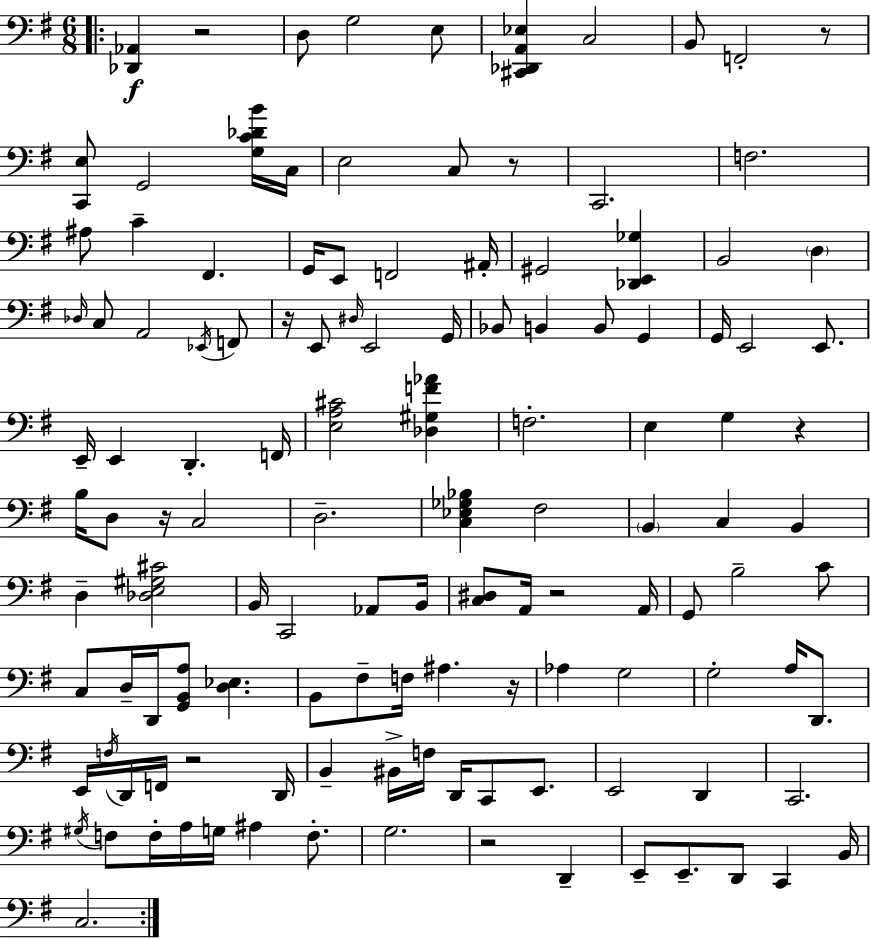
{
  \clef bass
  \numericTimeSignature
  \time 6/8
  \key e \minor
  \repeat volta 2 { \bar ".|:" <des, aes,>4\f r2 | d8 g2 e8 | <cis, des, a, ees>4 c2 | b,8 f,2-. r8 | \break <c, e>8 g,2 <g c' des' b'>16 c16 | e2 c8 r8 | c,2. | f2. | \break ais8 c'4-- fis,4. | g,16 e,8 f,2 ais,16-. | gis,2 <des, e, ges>4 | b,2 \parenthesize d4 | \break \grace { des16 } c8 a,2 \acciaccatura { ees,16 } f,8 | r16 e,8 \grace { dis16 } e,2 g,16 | bes,8 b,4 b,8 g,4 | g,16 e,2 e,8. | \break e,16-- e,4 d,4.-. f,16 | <e a cis'>2 <des gis f' aes'>4 | f2.-. | e4 g4 r4 | \break b16 d8 r16 c2 | d2.-- | <c ees ges bes>4 fis2 | \parenthesize b,4 c4 b,4 | \break d4-- <des e gis cis'>2 | b,16 c,2 aes,8 b,16 | <c dis>8 a,16 r2 a,16 | g,8 b2-- c'8 | \break c8 d16-- d,16 <g, b, a>8 <d ees>4. | b,8 fis8-- f16 ais4. r16 | aes4 g2 | g2-. a16 d,8. | \break e,16 \acciaccatura { f16 } d,16 f,16 r2 d,16 | b,4-- bis,16-> f16 d,16 c,8 e,8. | e,2 d,4 | c,2. | \break \acciaccatura { gis16 } f8 f16-. a16 g16 ais4 f8.-. | g2. | r2 d,4-- | e,8-- e,8.-- d,8 c,4 b,16 | \break c2. | }
}